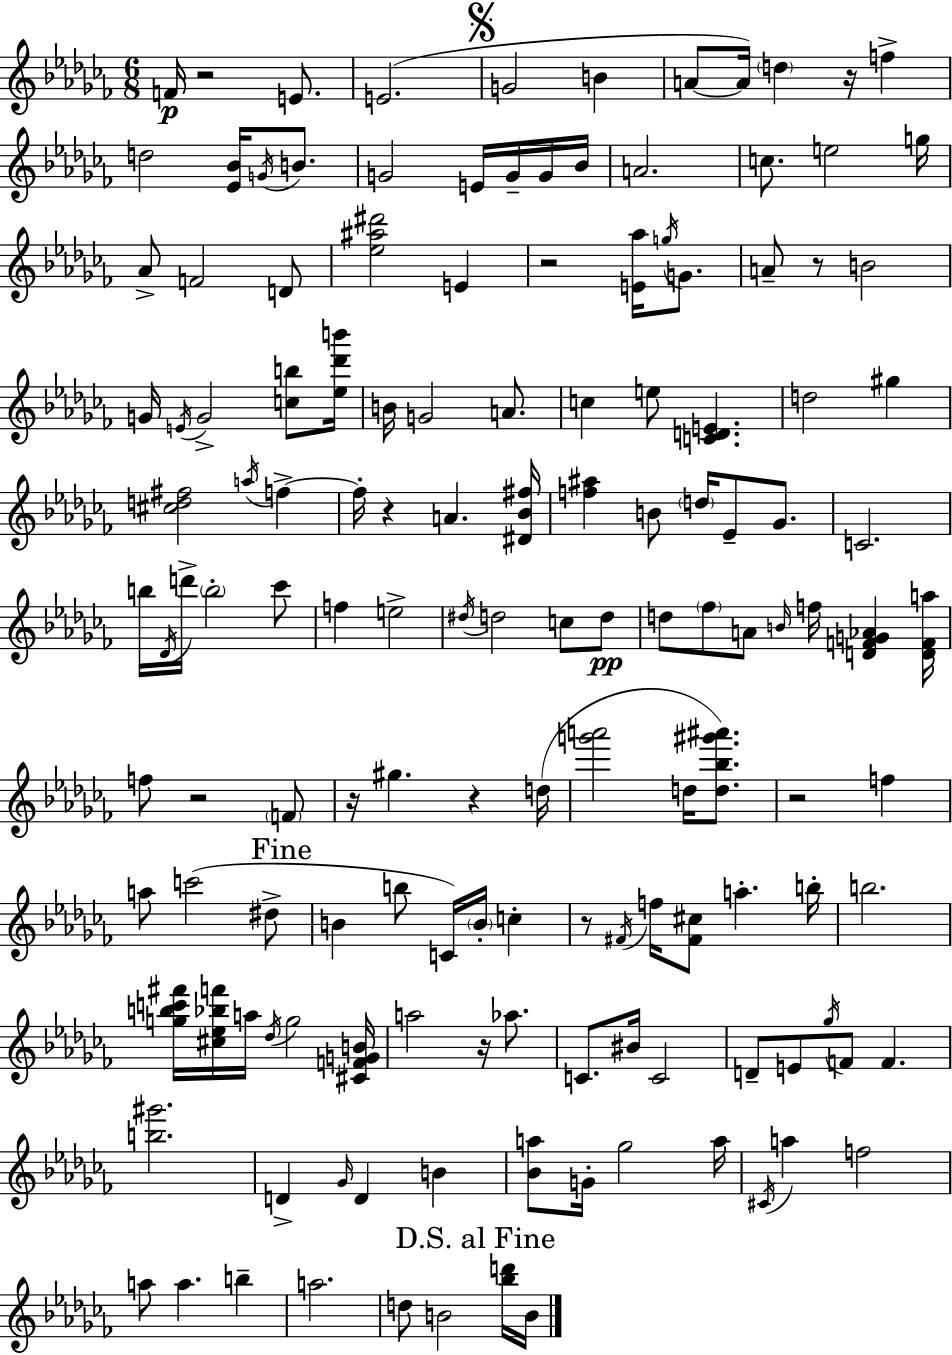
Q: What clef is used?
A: treble